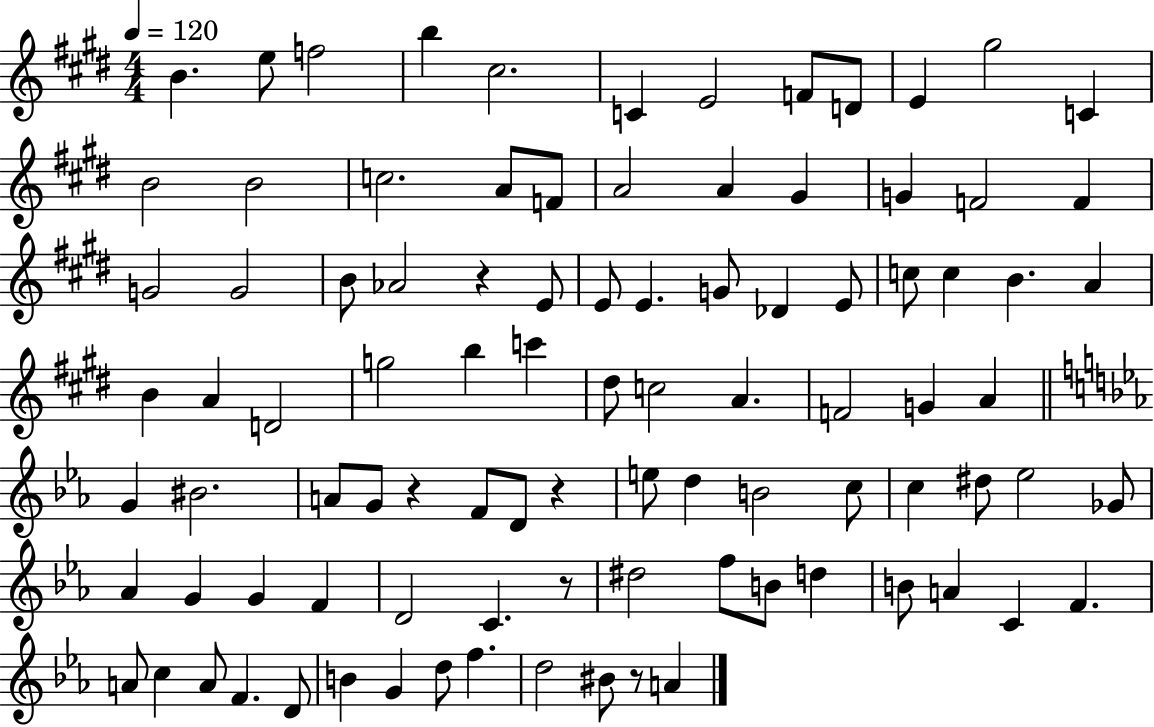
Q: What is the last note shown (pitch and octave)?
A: A4